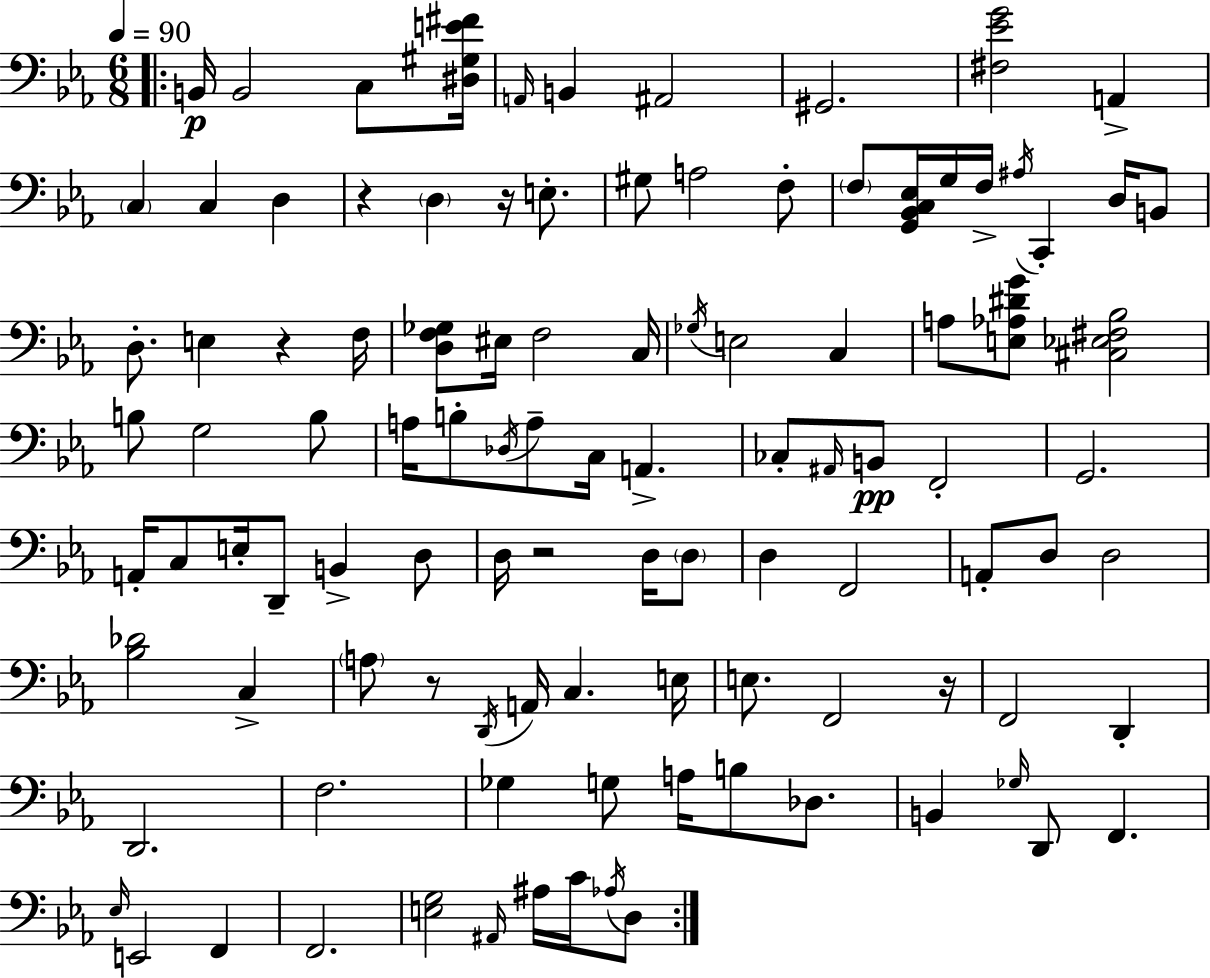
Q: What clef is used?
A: bass